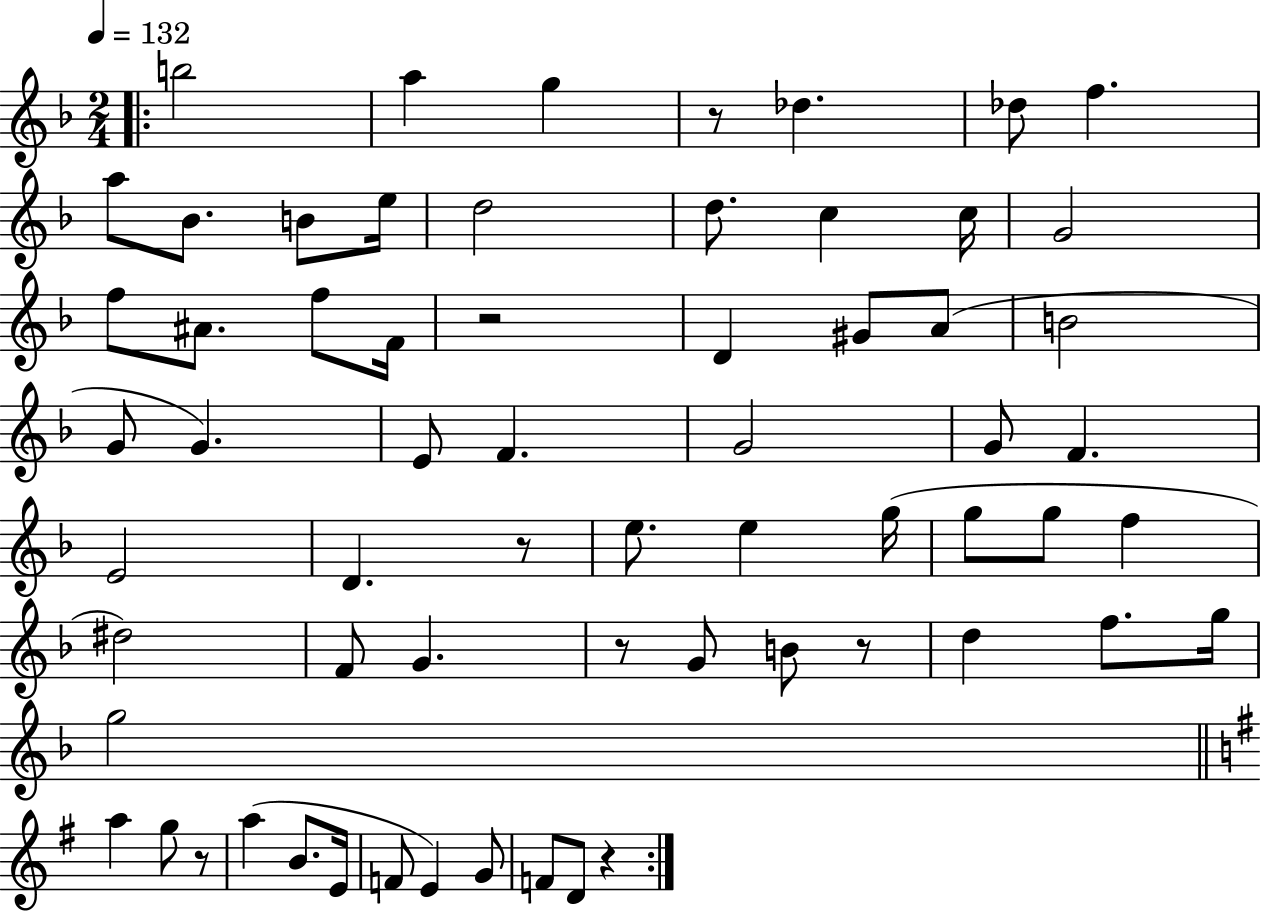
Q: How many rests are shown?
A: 7